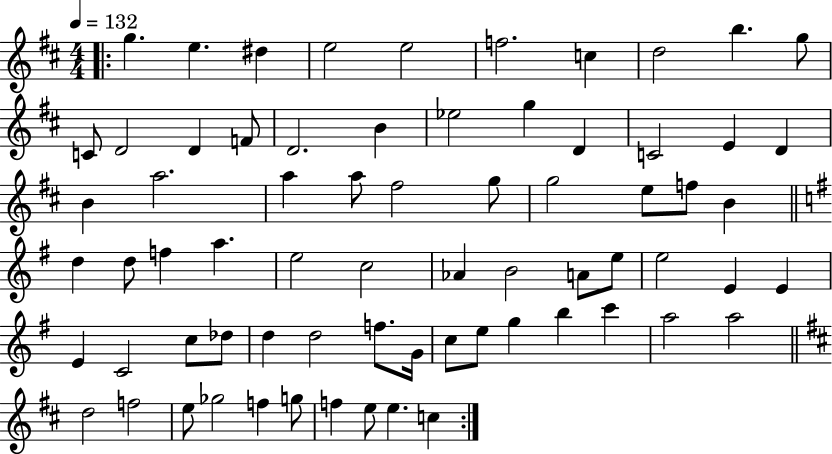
G5/q. E5/q. D#5/q E5/h E5/h F5/h. C5/q D5/h B5/q. G5/e C4/e D4/h D4/q F4/e D4/h. B4/q Eb5/h G5/q D4/q C4/h E4/q D4/q B4/q A5/h. A5/q A5/e F#5/h G5/e G5/h E5/e F5/e B4/q D5/q D5/e F5/q A5/q. E5/h C5/h Ab4/q B4/h A4/e E5/e E5/h E4/q E4/q E4/q C4/h C5/e Db5/e D5/q D5/h F5/e. G4/s C5/e E5/e G5/q B5/q C6/q A5/h A5/h D5/h F5/h E5/e Gb5/h F5/q G5/e F5/q E5/e E5/q. C5/q